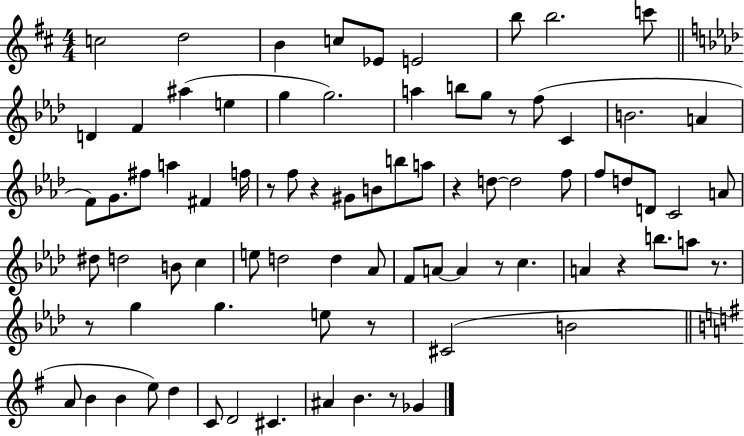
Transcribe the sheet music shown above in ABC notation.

X:1
T:
M:4/4
L:1/8
K:D
=c4 d4 | B2 =c _E =E4 | b b6 =c' ||
K:Ab
=D2 F2 (^a2 =e2 | g2 g6) | =a2 =b g z (f C2 | =B6 =A2 |
F) G3/2 ^f =a2 ^F2 =f/2 | z f z2 ^G =B =b =a | z2 =d- =d4 f | f =d =D C4 =A |
^d =d4 =B c2 | =e =d4 =d2 A | F =A- =A2 z c3 | =A2 z2 =b3/2 =a z3/2 |
z g2 g3 =e z | (^C4 =B4 ||
K:Em
A B2 B2 e) d2 | C D4 ^C3 | ^A2 B3 z _G2 |]